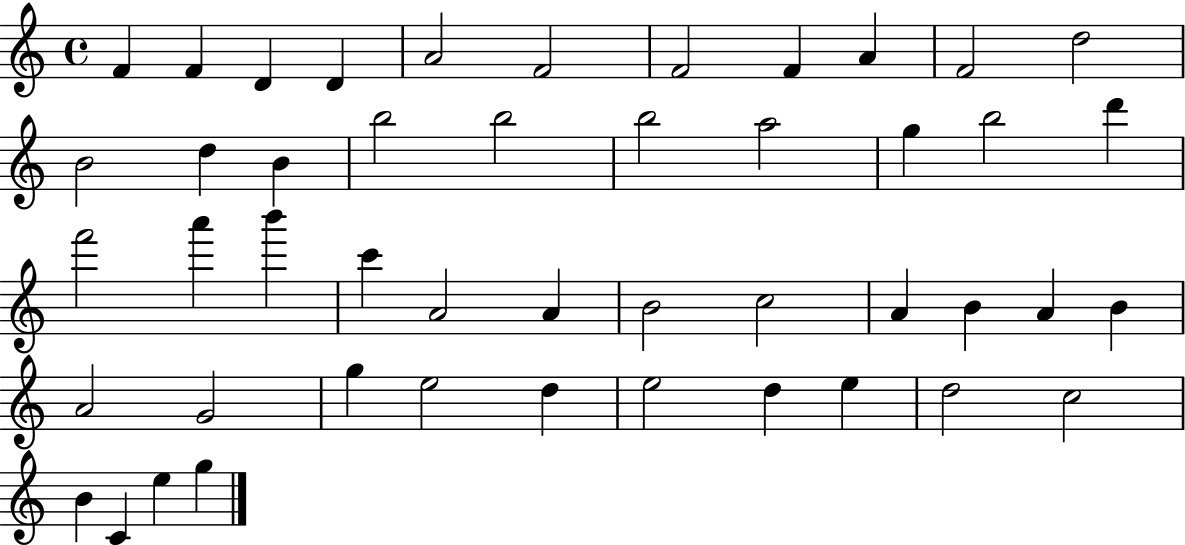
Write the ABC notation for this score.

X:1
T:
M:C
L:1/8
K:C
F2 F2 D2 D2 | A4 F4 | F4 F2 A2 | F4 d4 |
B4 d2 B2 | b4 b4 | b4 a4 | g2 b4 d'2 |
f'4 a'2 b'2 | c'2 A4 A2 | B4 c4 | A2 B2 A2 B2 |
A4 G4 | g2 e4 d2 | e4 d2 e2 | d4 c4 |
B2 C2 e2 g2 |]